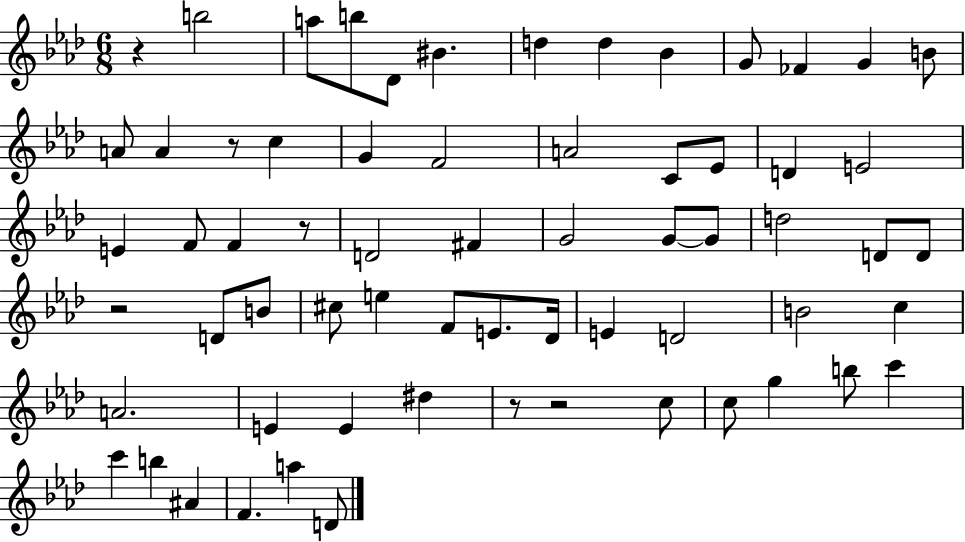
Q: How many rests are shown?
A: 6